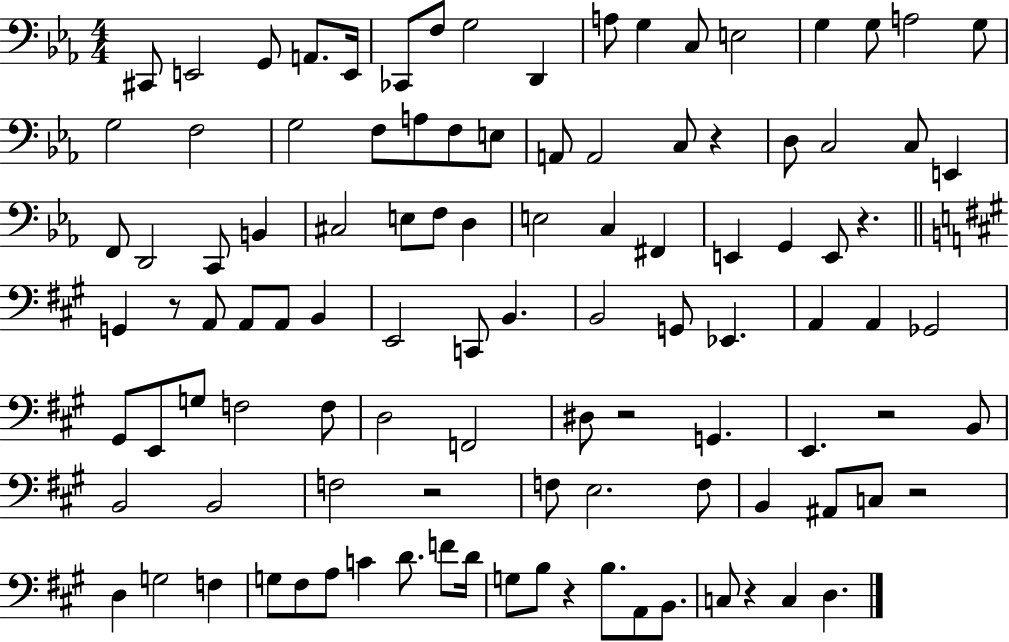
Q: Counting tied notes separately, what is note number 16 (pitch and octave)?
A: A3